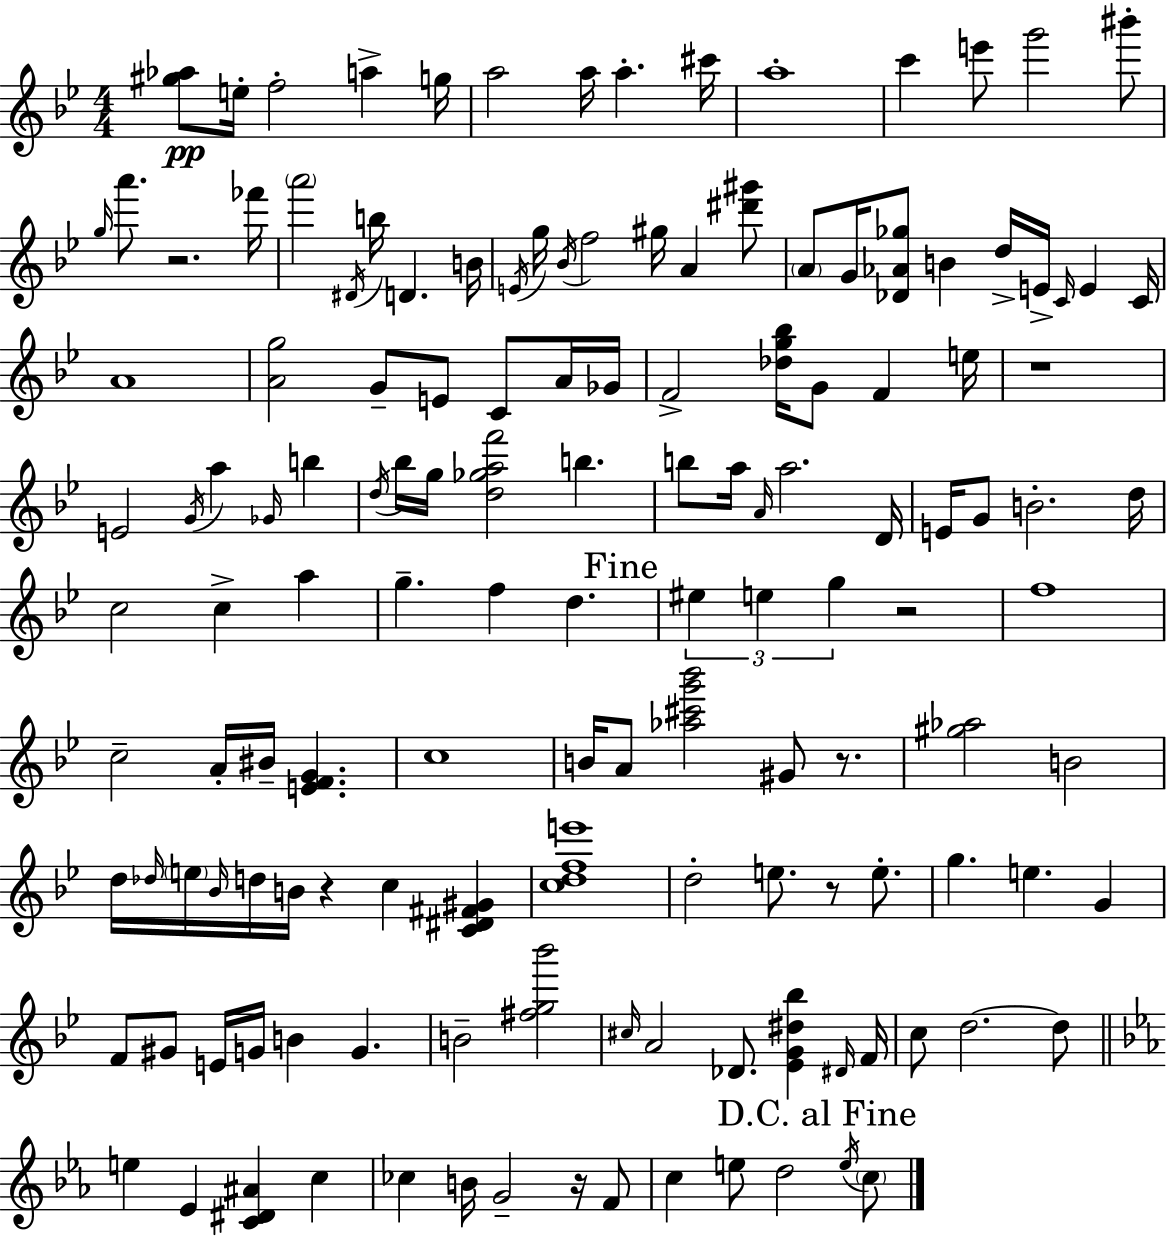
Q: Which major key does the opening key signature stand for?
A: Bb major